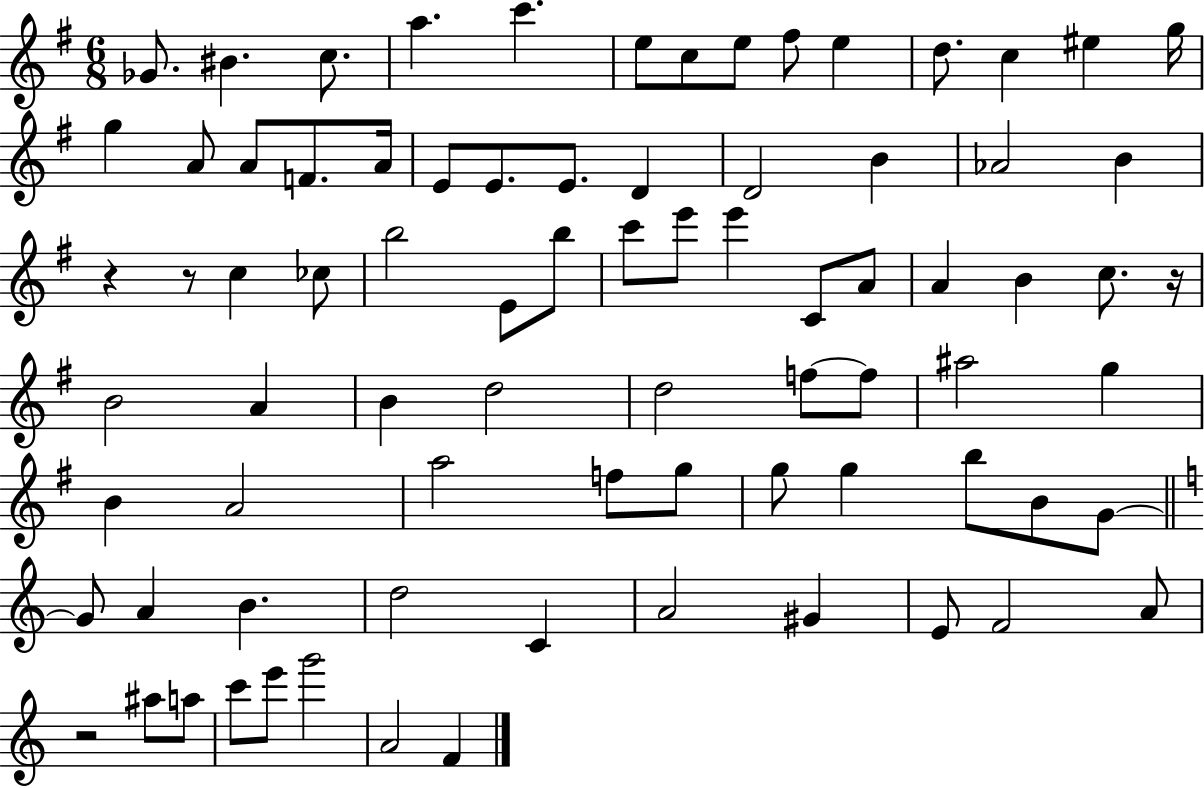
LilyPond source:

{
  \clef treble
  \numericTimeSignature
  \time 6/8
  \key g \major
  ges'8. bis'4. c''8. | a''4. c'''4. | e''8 c''8 e''8 fis''8 e''4 | d''8. c''4 eis''4 g''16 | \break g''4 a'8 a'8 f'8. a'16 | e'8 e'8. e'8. d'4 | d'2 b'4 | aes'2 b'4 | \break r4 r8 c''4 ces''8 | b''2 e'8 b''8 | c'''8 e'''8 e'''4 c'8 a'8 | a'4 b'4 c''8. r16 | \break b'2 a'4 | b'4 d''2 | d''2 f''8~ f''8 | ais''2 g''4 | \break b'4 a'2 | a''2 f''8 g''8 | g''8 g''4 b''8 b'8 g'8~ | \bar "||" \break \key a \minor g'8 a'4 b'4. | d''2 c'4 | a'2 gis'4 | e'8 f'2 a'8 | \break r2 ais''8 a''8 | c'''8 e'''8 g'''2 | a'2 f'4 | \bar "|."
}